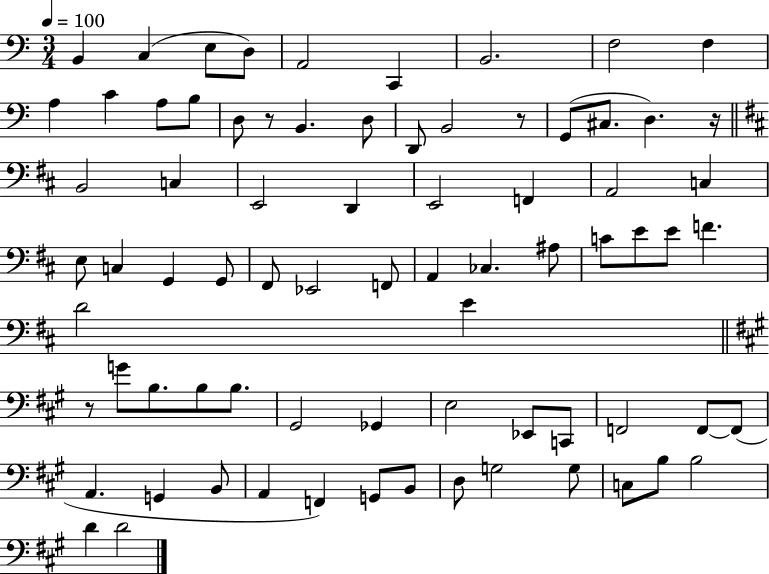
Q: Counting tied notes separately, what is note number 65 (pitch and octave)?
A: D3